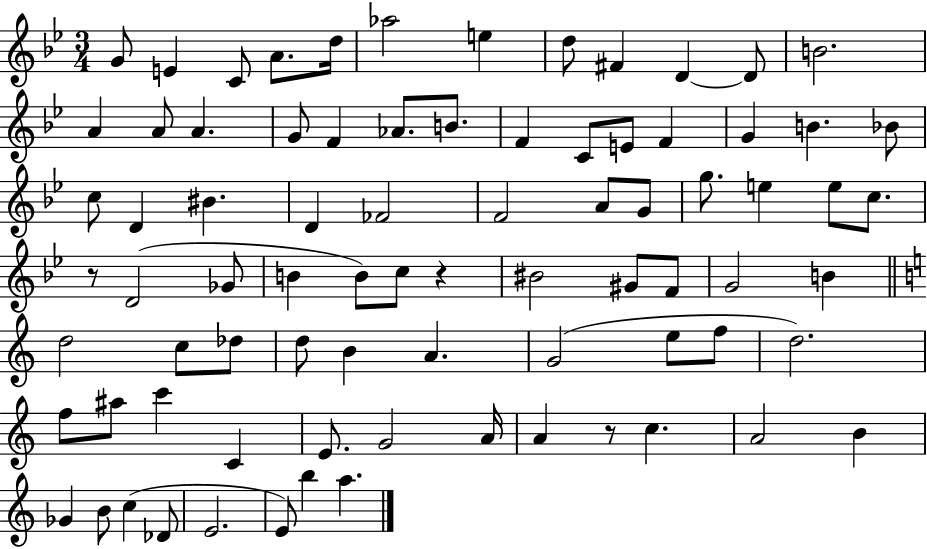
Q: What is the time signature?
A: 3/4